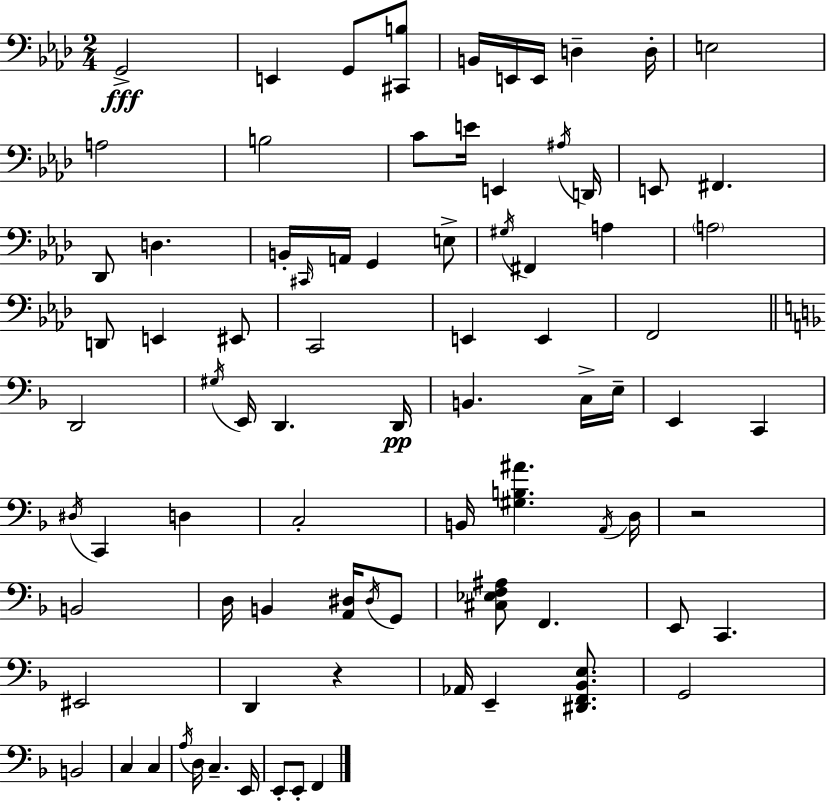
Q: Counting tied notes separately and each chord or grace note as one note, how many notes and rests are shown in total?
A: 83